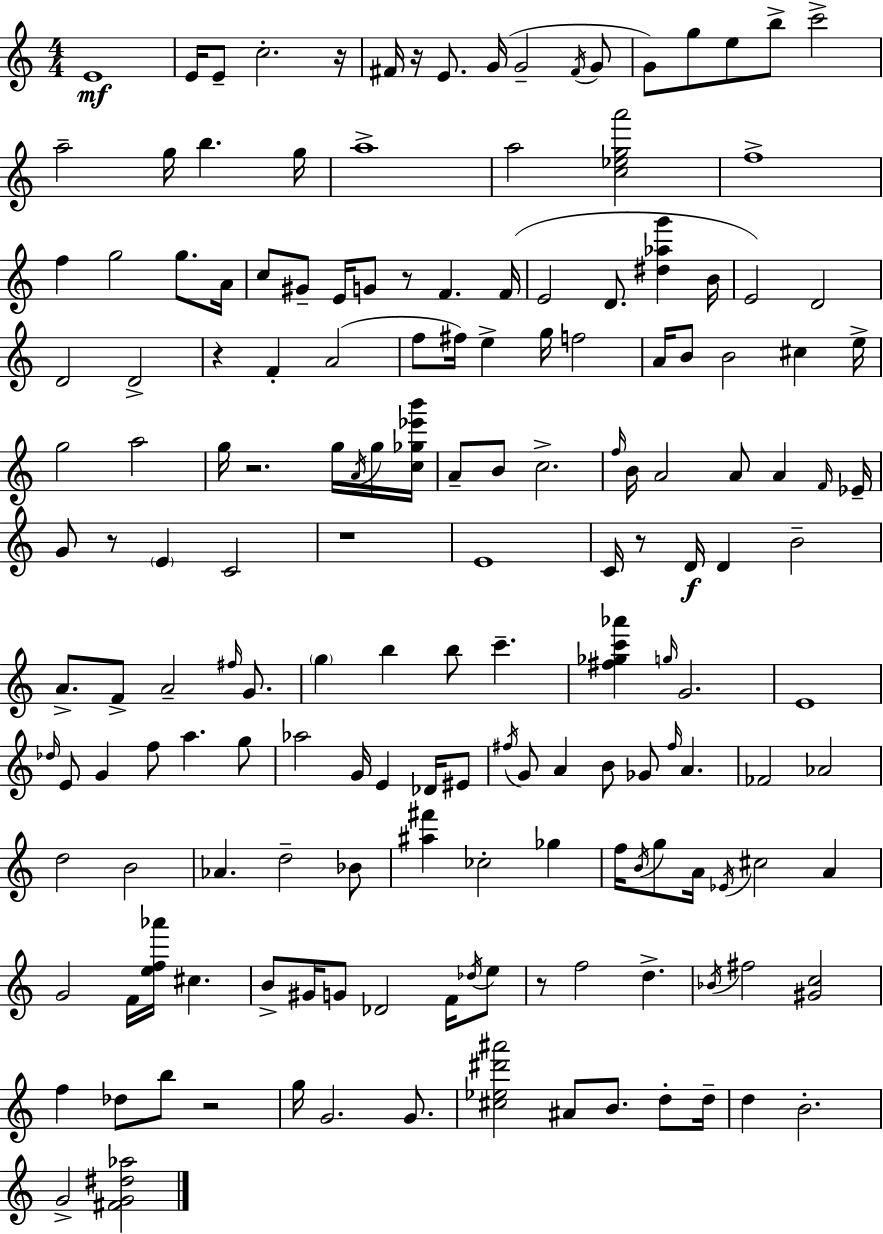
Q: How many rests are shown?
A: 10